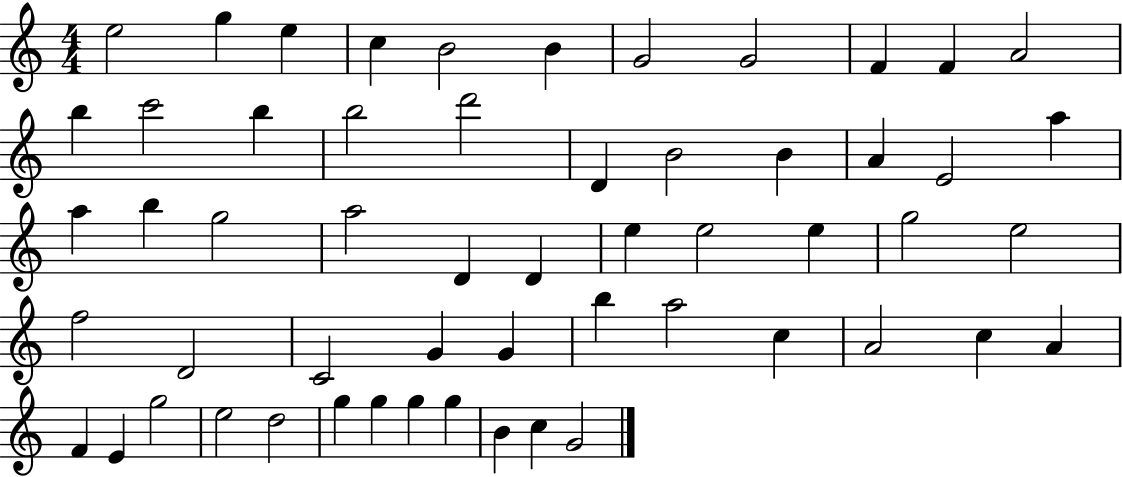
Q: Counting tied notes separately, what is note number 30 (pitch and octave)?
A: E5